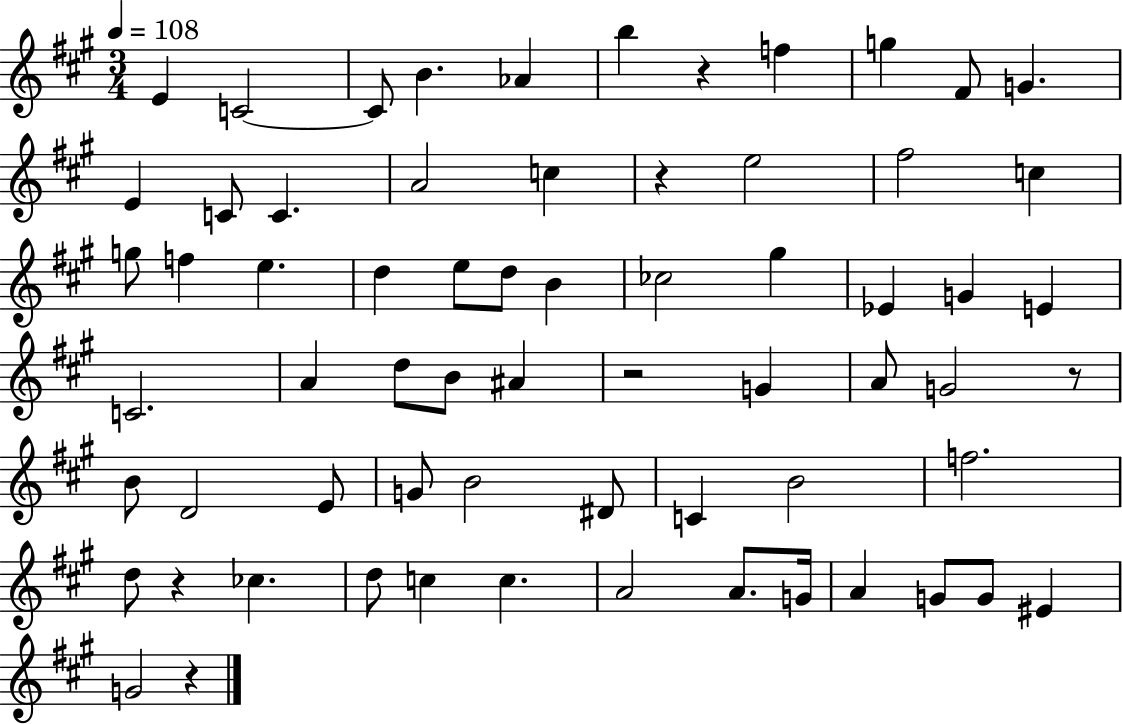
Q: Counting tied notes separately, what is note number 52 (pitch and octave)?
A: C5